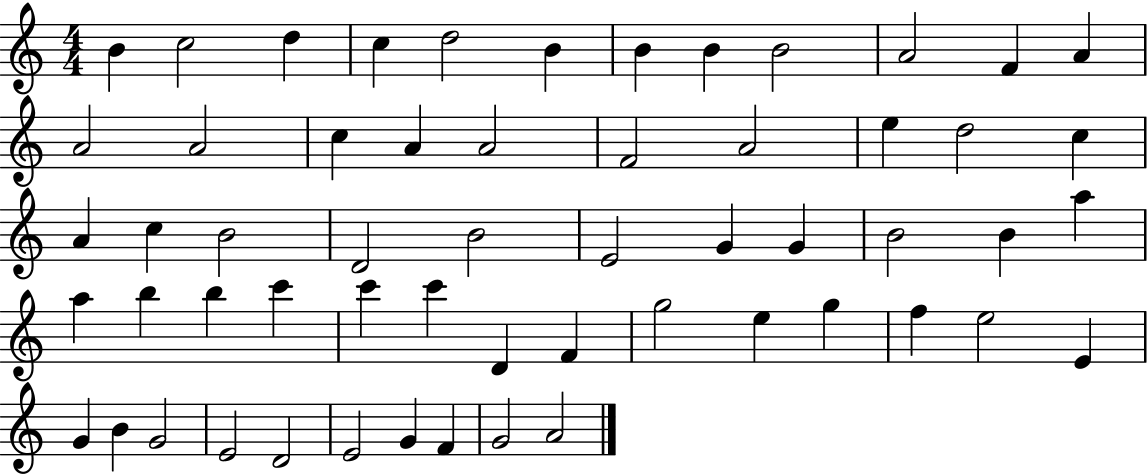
B4/q C5/h D5/q C5/q D5/h B4/q B4/q B4/q B4/h A4/h F4/q A4/q A4/h A4/h C5/q A4/q A4/h F4/h A4/h E5/q D5/h C5/q A4/q C5/q B4/h D4/h B4/h E4/h G4/q G4/q B4/h B4/q A5/q A5/q B5/q B5/q C6/q C6/q C6/q D4/q F4/q G5/h E5/q G5/q F5/q E5/h E4/q G4/q B4/q G4/h E4/h D4/h E4/h G4/q F4/q G4/h A4/h